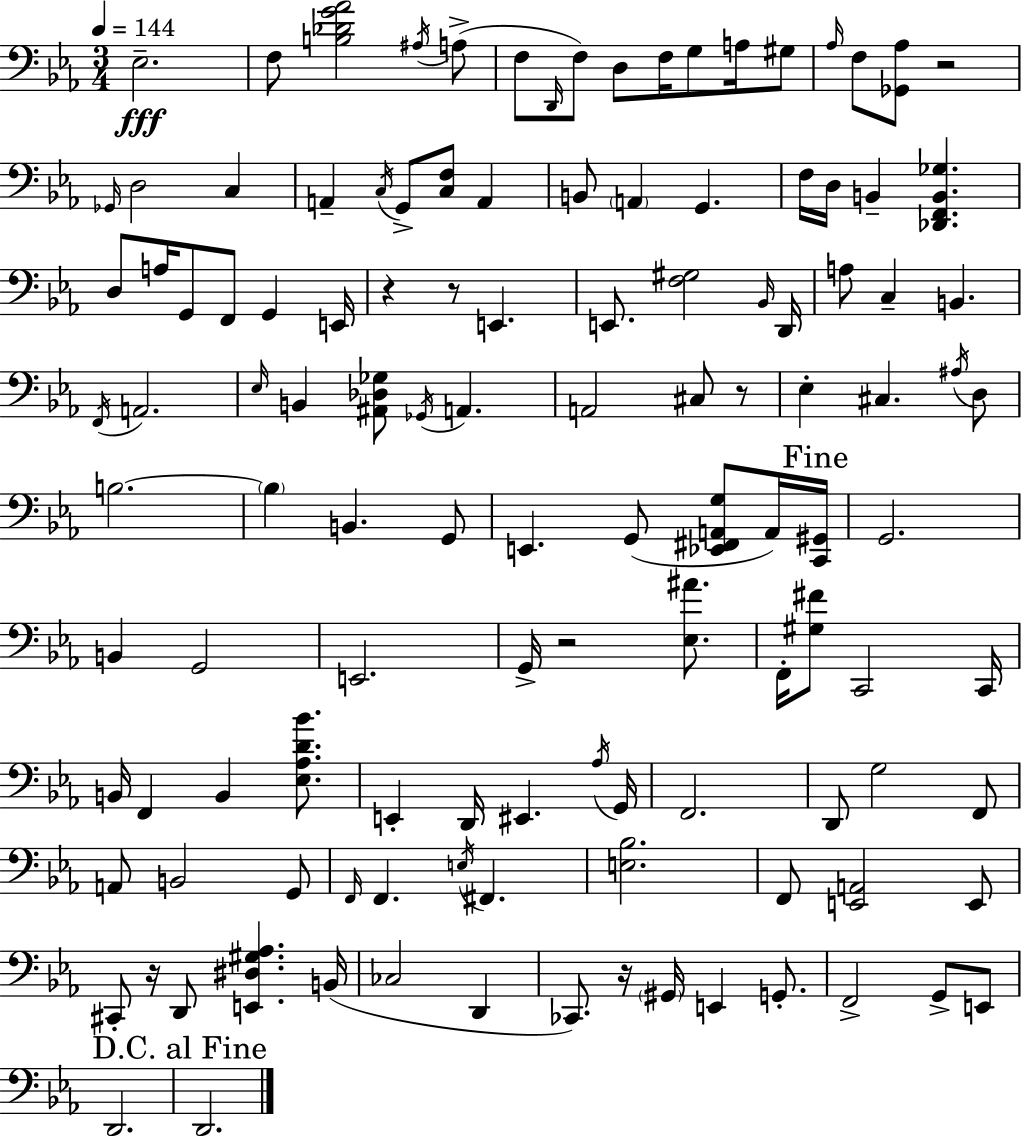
Eb3/h. F3/e [B3,Db4,G4,Ab4]/h {A#3/s} A3/e F3/e {D2/s} F3/e D3/e F3/s G3/e A3/s G#3/e {Ab3/s} F3/e [Gb2,Ab3]/e R/h {Gb2/s} D3/h C3/q A2/q {C3/s} G2/e [C3,F3]/e A2/q B2/e A2/q G2/q. F3/s D3/s B2/q [Db2,F2,B2,Gb3]/q. D3/e A3/s G2/e F2/e G2/q E2/s R/q R/e E2/q. E2/e. [F3,G#3]/h {Bb2/s} D2/s A3/e C3/q B2/q. {F2/s} A2/h. {Eb3/s} B2/q [A#2,Db3,Gb3]/e {Gb2/s} A2/q. A2/h C#3/e R/e Eb3/q C#3/q. {A#3/s} D3/e B3/h. B3/q B2/q. G2/e E2/q. G2/e [Eb2,F#2,A2,G3]/e A2/s [C2,G#2]/s G2/h. B2/q G2/h E2/h. G2/s R/h [Eb3,A#4]/e. F2/s [G#3,F#4]/e C2/h C2/s B2/s F2/q B2/q [Eb3,Ab3,D4,Bb4]/e. E2/q D2/s E#2/q. {Ab3/s} G2/s F2/h. D2/e G3/h F2/e A2/e B2/h G2/e {F2/s} F2/q. {E3/s} F#2/q. [E3,Bb3]/h. F2/e [E2,A2]/h E2/e C#2/e R/s D2/e [E2,D#3,G#3,Ab3]/q. B2/s Cb3/h D2/q Cb2/e. R/s G#2/s E2/q G2/e. F2/h G2/e E2/e D2/h. D2/h.